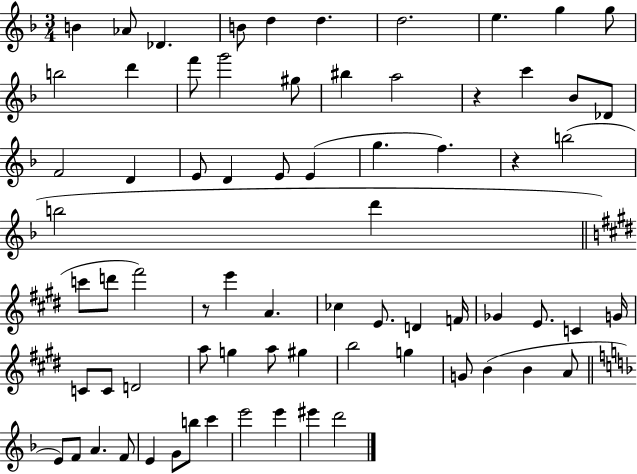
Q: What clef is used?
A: treble